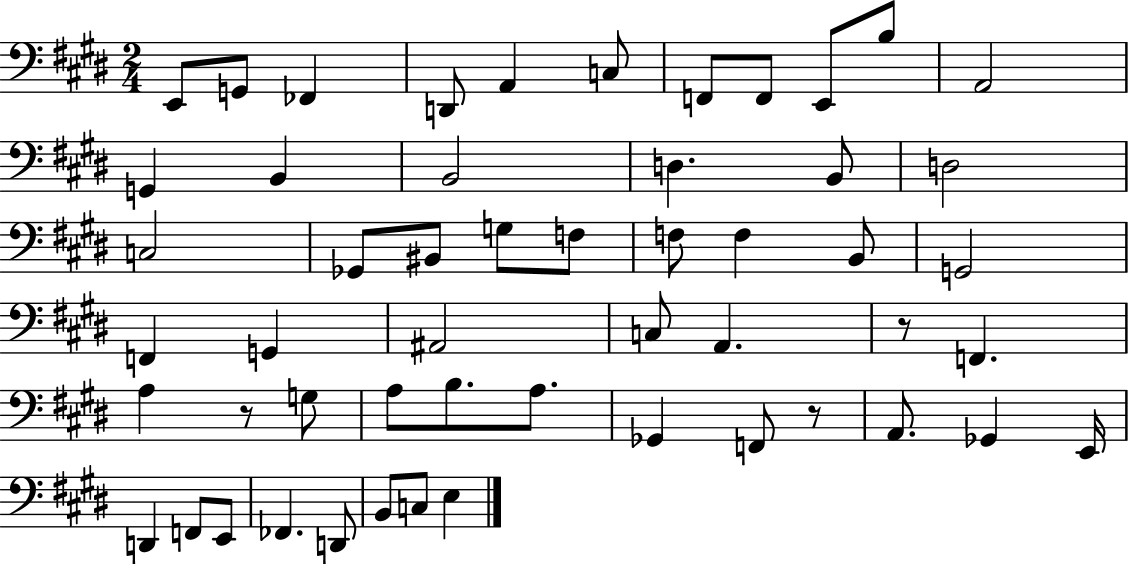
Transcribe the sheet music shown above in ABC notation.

X:1
T:
M:2/4
L:1/8
K:E clef=bass
E,, =G,, _F,,2 | =D,, A,,2 =C, | =F,, =F,, E,, B, | A,,4 |
=G,,2 B,,2 | B,,4 | =D,3 B,, | =D,4 |
=C,4 | _G,, ^B,, =G, =F, | =F, =F,2 B,, | =G,,4 |
=F,,2 =G,,2 | ^A,,4 | =C, A,,3 | z =F,,3 |
A,2 z =G, | A, B,3/2 A,3/2 | _G,,2 =F,, z | A,,3/2 _G,,2 E,,/2 |
=D,,2 =F,, E,, | _F,,3 =D,, | B,, =C, E,2 |]